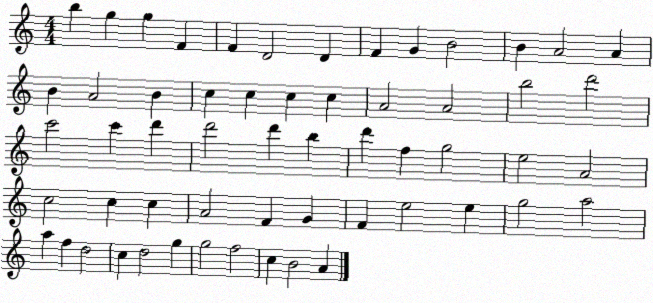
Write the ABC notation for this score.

X:1
T:
M:4/4
L:1/8
K:C
b2 g2 g2 F2 | F2 D4 D2 | F2 G2 B4 | B2 A4 A2 |
B2 A4 B2 | c2 c2 c2 c2 | A4 A4 | b4 d'4 |
c'4 c'2 d'2 | d'4 d'2 b2 | d'2 f2 g4 | e4 A4 |
c4 c2 c2 | A4 F2 G2 | F2 e4 e2 | g4 a4 |
a2 f2 d4 | c2 d4 g2 | g4 f4 | c2 B4 A2 |]